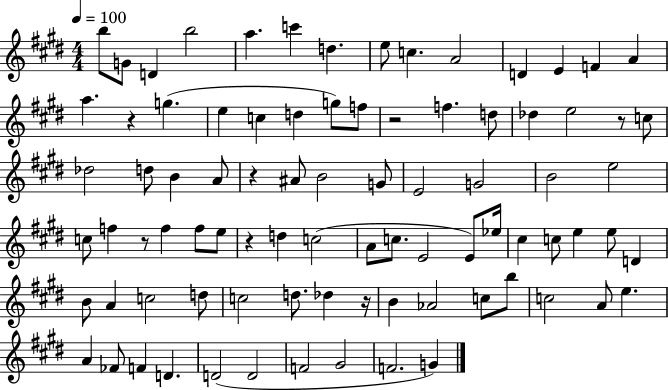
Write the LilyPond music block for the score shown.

{
  \clef treble
  \numericTimeSignature
  \time 4/4
  \key e \major
  \tempo 4 = 100
  b''8 g'8 d'4 b''2 | a''4. c'''4 d''4. | e''8 c''4. a'2 | d'4 e'4 f'4 a'4 | \break a''4. r4 g''4.( | e''4 c''4 d''4 g''8) f''8 | r2 f''4. d''8 | des''4 e''2 r8 c''8 | \break des''2 d''8 b'4 a'8 | r4 ais'8 b'2 g'8 | e'2 g'2 | b'2 e''2 | \break c''8 f''4 r8 f''4 f''8 e''8 | r4 d''4 c''2( | a'8 c''8. e'2 e'8) ees''16 | cis''4 c''8 e''4 e''8 d'4 | \break b'8 a'4 c''2 d''8 | c''2 d''8. des''4 r16 | b'4 aes'2 c''8 b''8 | c''2 a'8 e''4. | \break a'4 fes'8 f'4 d'4. | d'2( d'2 | f'2 gis'2 | f'2. g'4) | \break \bar "|."
}